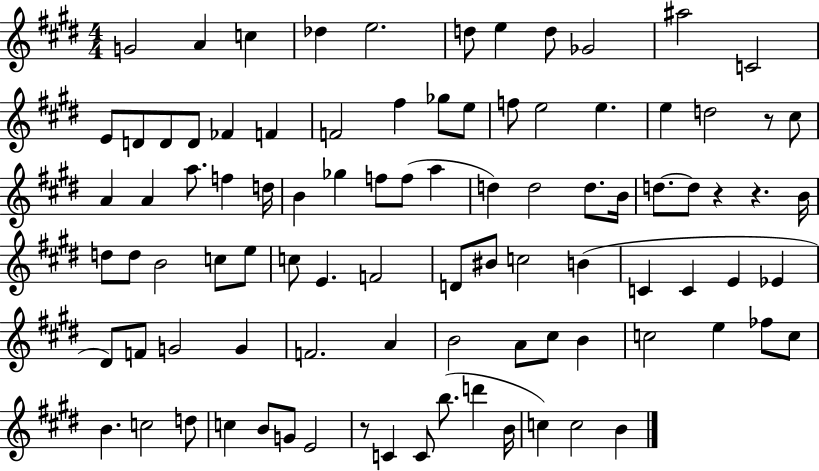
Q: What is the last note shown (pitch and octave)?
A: B4